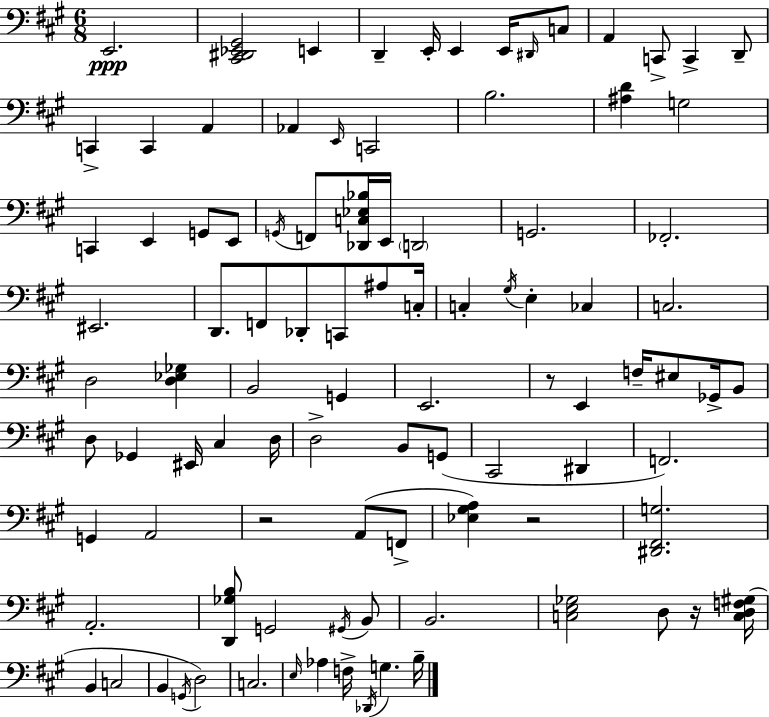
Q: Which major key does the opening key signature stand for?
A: A major